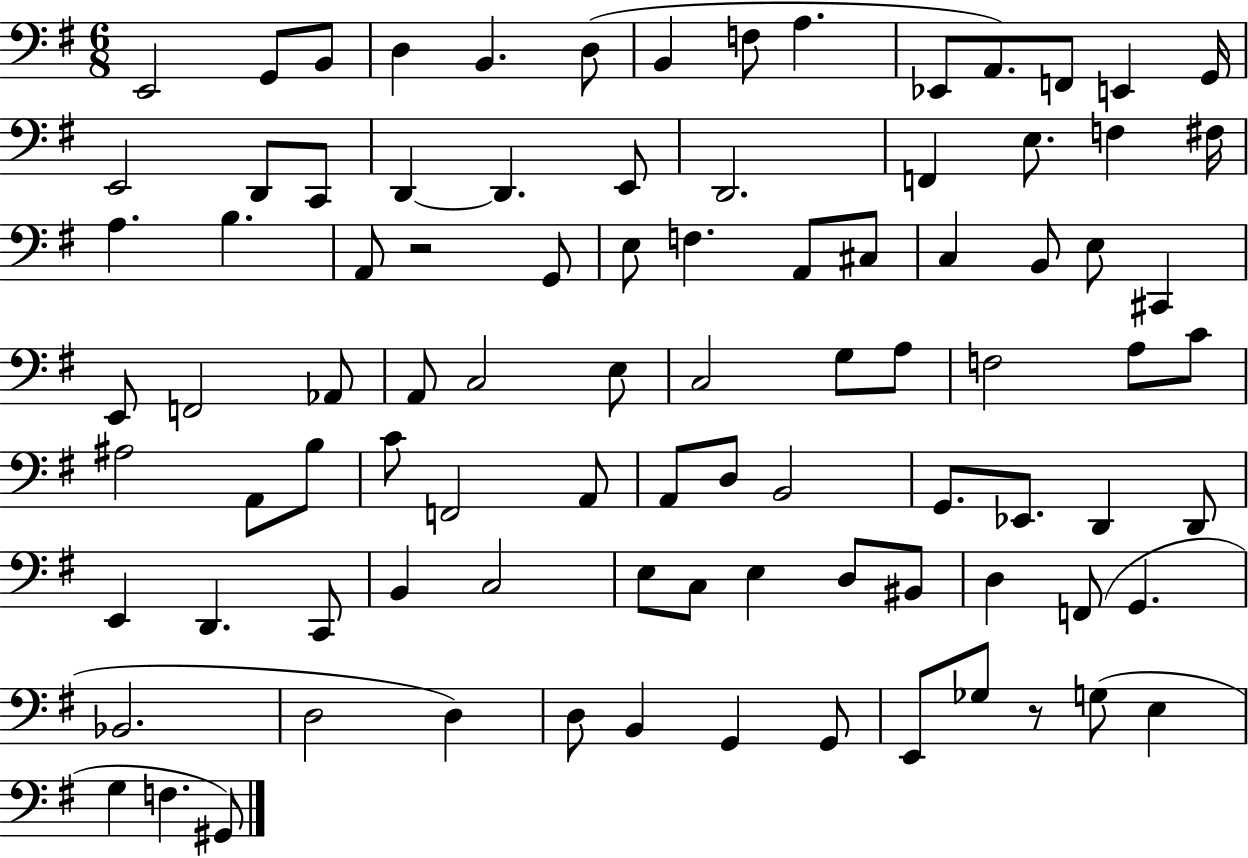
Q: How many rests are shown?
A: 2